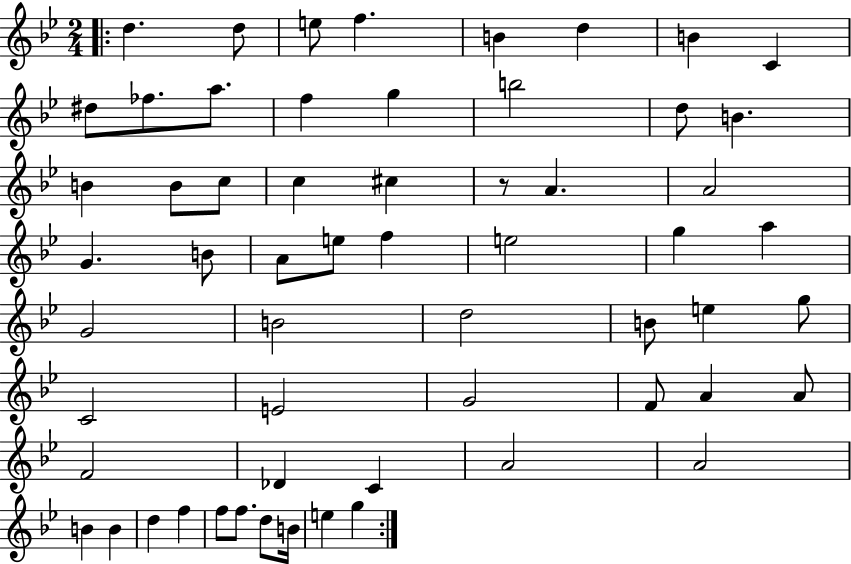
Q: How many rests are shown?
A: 1